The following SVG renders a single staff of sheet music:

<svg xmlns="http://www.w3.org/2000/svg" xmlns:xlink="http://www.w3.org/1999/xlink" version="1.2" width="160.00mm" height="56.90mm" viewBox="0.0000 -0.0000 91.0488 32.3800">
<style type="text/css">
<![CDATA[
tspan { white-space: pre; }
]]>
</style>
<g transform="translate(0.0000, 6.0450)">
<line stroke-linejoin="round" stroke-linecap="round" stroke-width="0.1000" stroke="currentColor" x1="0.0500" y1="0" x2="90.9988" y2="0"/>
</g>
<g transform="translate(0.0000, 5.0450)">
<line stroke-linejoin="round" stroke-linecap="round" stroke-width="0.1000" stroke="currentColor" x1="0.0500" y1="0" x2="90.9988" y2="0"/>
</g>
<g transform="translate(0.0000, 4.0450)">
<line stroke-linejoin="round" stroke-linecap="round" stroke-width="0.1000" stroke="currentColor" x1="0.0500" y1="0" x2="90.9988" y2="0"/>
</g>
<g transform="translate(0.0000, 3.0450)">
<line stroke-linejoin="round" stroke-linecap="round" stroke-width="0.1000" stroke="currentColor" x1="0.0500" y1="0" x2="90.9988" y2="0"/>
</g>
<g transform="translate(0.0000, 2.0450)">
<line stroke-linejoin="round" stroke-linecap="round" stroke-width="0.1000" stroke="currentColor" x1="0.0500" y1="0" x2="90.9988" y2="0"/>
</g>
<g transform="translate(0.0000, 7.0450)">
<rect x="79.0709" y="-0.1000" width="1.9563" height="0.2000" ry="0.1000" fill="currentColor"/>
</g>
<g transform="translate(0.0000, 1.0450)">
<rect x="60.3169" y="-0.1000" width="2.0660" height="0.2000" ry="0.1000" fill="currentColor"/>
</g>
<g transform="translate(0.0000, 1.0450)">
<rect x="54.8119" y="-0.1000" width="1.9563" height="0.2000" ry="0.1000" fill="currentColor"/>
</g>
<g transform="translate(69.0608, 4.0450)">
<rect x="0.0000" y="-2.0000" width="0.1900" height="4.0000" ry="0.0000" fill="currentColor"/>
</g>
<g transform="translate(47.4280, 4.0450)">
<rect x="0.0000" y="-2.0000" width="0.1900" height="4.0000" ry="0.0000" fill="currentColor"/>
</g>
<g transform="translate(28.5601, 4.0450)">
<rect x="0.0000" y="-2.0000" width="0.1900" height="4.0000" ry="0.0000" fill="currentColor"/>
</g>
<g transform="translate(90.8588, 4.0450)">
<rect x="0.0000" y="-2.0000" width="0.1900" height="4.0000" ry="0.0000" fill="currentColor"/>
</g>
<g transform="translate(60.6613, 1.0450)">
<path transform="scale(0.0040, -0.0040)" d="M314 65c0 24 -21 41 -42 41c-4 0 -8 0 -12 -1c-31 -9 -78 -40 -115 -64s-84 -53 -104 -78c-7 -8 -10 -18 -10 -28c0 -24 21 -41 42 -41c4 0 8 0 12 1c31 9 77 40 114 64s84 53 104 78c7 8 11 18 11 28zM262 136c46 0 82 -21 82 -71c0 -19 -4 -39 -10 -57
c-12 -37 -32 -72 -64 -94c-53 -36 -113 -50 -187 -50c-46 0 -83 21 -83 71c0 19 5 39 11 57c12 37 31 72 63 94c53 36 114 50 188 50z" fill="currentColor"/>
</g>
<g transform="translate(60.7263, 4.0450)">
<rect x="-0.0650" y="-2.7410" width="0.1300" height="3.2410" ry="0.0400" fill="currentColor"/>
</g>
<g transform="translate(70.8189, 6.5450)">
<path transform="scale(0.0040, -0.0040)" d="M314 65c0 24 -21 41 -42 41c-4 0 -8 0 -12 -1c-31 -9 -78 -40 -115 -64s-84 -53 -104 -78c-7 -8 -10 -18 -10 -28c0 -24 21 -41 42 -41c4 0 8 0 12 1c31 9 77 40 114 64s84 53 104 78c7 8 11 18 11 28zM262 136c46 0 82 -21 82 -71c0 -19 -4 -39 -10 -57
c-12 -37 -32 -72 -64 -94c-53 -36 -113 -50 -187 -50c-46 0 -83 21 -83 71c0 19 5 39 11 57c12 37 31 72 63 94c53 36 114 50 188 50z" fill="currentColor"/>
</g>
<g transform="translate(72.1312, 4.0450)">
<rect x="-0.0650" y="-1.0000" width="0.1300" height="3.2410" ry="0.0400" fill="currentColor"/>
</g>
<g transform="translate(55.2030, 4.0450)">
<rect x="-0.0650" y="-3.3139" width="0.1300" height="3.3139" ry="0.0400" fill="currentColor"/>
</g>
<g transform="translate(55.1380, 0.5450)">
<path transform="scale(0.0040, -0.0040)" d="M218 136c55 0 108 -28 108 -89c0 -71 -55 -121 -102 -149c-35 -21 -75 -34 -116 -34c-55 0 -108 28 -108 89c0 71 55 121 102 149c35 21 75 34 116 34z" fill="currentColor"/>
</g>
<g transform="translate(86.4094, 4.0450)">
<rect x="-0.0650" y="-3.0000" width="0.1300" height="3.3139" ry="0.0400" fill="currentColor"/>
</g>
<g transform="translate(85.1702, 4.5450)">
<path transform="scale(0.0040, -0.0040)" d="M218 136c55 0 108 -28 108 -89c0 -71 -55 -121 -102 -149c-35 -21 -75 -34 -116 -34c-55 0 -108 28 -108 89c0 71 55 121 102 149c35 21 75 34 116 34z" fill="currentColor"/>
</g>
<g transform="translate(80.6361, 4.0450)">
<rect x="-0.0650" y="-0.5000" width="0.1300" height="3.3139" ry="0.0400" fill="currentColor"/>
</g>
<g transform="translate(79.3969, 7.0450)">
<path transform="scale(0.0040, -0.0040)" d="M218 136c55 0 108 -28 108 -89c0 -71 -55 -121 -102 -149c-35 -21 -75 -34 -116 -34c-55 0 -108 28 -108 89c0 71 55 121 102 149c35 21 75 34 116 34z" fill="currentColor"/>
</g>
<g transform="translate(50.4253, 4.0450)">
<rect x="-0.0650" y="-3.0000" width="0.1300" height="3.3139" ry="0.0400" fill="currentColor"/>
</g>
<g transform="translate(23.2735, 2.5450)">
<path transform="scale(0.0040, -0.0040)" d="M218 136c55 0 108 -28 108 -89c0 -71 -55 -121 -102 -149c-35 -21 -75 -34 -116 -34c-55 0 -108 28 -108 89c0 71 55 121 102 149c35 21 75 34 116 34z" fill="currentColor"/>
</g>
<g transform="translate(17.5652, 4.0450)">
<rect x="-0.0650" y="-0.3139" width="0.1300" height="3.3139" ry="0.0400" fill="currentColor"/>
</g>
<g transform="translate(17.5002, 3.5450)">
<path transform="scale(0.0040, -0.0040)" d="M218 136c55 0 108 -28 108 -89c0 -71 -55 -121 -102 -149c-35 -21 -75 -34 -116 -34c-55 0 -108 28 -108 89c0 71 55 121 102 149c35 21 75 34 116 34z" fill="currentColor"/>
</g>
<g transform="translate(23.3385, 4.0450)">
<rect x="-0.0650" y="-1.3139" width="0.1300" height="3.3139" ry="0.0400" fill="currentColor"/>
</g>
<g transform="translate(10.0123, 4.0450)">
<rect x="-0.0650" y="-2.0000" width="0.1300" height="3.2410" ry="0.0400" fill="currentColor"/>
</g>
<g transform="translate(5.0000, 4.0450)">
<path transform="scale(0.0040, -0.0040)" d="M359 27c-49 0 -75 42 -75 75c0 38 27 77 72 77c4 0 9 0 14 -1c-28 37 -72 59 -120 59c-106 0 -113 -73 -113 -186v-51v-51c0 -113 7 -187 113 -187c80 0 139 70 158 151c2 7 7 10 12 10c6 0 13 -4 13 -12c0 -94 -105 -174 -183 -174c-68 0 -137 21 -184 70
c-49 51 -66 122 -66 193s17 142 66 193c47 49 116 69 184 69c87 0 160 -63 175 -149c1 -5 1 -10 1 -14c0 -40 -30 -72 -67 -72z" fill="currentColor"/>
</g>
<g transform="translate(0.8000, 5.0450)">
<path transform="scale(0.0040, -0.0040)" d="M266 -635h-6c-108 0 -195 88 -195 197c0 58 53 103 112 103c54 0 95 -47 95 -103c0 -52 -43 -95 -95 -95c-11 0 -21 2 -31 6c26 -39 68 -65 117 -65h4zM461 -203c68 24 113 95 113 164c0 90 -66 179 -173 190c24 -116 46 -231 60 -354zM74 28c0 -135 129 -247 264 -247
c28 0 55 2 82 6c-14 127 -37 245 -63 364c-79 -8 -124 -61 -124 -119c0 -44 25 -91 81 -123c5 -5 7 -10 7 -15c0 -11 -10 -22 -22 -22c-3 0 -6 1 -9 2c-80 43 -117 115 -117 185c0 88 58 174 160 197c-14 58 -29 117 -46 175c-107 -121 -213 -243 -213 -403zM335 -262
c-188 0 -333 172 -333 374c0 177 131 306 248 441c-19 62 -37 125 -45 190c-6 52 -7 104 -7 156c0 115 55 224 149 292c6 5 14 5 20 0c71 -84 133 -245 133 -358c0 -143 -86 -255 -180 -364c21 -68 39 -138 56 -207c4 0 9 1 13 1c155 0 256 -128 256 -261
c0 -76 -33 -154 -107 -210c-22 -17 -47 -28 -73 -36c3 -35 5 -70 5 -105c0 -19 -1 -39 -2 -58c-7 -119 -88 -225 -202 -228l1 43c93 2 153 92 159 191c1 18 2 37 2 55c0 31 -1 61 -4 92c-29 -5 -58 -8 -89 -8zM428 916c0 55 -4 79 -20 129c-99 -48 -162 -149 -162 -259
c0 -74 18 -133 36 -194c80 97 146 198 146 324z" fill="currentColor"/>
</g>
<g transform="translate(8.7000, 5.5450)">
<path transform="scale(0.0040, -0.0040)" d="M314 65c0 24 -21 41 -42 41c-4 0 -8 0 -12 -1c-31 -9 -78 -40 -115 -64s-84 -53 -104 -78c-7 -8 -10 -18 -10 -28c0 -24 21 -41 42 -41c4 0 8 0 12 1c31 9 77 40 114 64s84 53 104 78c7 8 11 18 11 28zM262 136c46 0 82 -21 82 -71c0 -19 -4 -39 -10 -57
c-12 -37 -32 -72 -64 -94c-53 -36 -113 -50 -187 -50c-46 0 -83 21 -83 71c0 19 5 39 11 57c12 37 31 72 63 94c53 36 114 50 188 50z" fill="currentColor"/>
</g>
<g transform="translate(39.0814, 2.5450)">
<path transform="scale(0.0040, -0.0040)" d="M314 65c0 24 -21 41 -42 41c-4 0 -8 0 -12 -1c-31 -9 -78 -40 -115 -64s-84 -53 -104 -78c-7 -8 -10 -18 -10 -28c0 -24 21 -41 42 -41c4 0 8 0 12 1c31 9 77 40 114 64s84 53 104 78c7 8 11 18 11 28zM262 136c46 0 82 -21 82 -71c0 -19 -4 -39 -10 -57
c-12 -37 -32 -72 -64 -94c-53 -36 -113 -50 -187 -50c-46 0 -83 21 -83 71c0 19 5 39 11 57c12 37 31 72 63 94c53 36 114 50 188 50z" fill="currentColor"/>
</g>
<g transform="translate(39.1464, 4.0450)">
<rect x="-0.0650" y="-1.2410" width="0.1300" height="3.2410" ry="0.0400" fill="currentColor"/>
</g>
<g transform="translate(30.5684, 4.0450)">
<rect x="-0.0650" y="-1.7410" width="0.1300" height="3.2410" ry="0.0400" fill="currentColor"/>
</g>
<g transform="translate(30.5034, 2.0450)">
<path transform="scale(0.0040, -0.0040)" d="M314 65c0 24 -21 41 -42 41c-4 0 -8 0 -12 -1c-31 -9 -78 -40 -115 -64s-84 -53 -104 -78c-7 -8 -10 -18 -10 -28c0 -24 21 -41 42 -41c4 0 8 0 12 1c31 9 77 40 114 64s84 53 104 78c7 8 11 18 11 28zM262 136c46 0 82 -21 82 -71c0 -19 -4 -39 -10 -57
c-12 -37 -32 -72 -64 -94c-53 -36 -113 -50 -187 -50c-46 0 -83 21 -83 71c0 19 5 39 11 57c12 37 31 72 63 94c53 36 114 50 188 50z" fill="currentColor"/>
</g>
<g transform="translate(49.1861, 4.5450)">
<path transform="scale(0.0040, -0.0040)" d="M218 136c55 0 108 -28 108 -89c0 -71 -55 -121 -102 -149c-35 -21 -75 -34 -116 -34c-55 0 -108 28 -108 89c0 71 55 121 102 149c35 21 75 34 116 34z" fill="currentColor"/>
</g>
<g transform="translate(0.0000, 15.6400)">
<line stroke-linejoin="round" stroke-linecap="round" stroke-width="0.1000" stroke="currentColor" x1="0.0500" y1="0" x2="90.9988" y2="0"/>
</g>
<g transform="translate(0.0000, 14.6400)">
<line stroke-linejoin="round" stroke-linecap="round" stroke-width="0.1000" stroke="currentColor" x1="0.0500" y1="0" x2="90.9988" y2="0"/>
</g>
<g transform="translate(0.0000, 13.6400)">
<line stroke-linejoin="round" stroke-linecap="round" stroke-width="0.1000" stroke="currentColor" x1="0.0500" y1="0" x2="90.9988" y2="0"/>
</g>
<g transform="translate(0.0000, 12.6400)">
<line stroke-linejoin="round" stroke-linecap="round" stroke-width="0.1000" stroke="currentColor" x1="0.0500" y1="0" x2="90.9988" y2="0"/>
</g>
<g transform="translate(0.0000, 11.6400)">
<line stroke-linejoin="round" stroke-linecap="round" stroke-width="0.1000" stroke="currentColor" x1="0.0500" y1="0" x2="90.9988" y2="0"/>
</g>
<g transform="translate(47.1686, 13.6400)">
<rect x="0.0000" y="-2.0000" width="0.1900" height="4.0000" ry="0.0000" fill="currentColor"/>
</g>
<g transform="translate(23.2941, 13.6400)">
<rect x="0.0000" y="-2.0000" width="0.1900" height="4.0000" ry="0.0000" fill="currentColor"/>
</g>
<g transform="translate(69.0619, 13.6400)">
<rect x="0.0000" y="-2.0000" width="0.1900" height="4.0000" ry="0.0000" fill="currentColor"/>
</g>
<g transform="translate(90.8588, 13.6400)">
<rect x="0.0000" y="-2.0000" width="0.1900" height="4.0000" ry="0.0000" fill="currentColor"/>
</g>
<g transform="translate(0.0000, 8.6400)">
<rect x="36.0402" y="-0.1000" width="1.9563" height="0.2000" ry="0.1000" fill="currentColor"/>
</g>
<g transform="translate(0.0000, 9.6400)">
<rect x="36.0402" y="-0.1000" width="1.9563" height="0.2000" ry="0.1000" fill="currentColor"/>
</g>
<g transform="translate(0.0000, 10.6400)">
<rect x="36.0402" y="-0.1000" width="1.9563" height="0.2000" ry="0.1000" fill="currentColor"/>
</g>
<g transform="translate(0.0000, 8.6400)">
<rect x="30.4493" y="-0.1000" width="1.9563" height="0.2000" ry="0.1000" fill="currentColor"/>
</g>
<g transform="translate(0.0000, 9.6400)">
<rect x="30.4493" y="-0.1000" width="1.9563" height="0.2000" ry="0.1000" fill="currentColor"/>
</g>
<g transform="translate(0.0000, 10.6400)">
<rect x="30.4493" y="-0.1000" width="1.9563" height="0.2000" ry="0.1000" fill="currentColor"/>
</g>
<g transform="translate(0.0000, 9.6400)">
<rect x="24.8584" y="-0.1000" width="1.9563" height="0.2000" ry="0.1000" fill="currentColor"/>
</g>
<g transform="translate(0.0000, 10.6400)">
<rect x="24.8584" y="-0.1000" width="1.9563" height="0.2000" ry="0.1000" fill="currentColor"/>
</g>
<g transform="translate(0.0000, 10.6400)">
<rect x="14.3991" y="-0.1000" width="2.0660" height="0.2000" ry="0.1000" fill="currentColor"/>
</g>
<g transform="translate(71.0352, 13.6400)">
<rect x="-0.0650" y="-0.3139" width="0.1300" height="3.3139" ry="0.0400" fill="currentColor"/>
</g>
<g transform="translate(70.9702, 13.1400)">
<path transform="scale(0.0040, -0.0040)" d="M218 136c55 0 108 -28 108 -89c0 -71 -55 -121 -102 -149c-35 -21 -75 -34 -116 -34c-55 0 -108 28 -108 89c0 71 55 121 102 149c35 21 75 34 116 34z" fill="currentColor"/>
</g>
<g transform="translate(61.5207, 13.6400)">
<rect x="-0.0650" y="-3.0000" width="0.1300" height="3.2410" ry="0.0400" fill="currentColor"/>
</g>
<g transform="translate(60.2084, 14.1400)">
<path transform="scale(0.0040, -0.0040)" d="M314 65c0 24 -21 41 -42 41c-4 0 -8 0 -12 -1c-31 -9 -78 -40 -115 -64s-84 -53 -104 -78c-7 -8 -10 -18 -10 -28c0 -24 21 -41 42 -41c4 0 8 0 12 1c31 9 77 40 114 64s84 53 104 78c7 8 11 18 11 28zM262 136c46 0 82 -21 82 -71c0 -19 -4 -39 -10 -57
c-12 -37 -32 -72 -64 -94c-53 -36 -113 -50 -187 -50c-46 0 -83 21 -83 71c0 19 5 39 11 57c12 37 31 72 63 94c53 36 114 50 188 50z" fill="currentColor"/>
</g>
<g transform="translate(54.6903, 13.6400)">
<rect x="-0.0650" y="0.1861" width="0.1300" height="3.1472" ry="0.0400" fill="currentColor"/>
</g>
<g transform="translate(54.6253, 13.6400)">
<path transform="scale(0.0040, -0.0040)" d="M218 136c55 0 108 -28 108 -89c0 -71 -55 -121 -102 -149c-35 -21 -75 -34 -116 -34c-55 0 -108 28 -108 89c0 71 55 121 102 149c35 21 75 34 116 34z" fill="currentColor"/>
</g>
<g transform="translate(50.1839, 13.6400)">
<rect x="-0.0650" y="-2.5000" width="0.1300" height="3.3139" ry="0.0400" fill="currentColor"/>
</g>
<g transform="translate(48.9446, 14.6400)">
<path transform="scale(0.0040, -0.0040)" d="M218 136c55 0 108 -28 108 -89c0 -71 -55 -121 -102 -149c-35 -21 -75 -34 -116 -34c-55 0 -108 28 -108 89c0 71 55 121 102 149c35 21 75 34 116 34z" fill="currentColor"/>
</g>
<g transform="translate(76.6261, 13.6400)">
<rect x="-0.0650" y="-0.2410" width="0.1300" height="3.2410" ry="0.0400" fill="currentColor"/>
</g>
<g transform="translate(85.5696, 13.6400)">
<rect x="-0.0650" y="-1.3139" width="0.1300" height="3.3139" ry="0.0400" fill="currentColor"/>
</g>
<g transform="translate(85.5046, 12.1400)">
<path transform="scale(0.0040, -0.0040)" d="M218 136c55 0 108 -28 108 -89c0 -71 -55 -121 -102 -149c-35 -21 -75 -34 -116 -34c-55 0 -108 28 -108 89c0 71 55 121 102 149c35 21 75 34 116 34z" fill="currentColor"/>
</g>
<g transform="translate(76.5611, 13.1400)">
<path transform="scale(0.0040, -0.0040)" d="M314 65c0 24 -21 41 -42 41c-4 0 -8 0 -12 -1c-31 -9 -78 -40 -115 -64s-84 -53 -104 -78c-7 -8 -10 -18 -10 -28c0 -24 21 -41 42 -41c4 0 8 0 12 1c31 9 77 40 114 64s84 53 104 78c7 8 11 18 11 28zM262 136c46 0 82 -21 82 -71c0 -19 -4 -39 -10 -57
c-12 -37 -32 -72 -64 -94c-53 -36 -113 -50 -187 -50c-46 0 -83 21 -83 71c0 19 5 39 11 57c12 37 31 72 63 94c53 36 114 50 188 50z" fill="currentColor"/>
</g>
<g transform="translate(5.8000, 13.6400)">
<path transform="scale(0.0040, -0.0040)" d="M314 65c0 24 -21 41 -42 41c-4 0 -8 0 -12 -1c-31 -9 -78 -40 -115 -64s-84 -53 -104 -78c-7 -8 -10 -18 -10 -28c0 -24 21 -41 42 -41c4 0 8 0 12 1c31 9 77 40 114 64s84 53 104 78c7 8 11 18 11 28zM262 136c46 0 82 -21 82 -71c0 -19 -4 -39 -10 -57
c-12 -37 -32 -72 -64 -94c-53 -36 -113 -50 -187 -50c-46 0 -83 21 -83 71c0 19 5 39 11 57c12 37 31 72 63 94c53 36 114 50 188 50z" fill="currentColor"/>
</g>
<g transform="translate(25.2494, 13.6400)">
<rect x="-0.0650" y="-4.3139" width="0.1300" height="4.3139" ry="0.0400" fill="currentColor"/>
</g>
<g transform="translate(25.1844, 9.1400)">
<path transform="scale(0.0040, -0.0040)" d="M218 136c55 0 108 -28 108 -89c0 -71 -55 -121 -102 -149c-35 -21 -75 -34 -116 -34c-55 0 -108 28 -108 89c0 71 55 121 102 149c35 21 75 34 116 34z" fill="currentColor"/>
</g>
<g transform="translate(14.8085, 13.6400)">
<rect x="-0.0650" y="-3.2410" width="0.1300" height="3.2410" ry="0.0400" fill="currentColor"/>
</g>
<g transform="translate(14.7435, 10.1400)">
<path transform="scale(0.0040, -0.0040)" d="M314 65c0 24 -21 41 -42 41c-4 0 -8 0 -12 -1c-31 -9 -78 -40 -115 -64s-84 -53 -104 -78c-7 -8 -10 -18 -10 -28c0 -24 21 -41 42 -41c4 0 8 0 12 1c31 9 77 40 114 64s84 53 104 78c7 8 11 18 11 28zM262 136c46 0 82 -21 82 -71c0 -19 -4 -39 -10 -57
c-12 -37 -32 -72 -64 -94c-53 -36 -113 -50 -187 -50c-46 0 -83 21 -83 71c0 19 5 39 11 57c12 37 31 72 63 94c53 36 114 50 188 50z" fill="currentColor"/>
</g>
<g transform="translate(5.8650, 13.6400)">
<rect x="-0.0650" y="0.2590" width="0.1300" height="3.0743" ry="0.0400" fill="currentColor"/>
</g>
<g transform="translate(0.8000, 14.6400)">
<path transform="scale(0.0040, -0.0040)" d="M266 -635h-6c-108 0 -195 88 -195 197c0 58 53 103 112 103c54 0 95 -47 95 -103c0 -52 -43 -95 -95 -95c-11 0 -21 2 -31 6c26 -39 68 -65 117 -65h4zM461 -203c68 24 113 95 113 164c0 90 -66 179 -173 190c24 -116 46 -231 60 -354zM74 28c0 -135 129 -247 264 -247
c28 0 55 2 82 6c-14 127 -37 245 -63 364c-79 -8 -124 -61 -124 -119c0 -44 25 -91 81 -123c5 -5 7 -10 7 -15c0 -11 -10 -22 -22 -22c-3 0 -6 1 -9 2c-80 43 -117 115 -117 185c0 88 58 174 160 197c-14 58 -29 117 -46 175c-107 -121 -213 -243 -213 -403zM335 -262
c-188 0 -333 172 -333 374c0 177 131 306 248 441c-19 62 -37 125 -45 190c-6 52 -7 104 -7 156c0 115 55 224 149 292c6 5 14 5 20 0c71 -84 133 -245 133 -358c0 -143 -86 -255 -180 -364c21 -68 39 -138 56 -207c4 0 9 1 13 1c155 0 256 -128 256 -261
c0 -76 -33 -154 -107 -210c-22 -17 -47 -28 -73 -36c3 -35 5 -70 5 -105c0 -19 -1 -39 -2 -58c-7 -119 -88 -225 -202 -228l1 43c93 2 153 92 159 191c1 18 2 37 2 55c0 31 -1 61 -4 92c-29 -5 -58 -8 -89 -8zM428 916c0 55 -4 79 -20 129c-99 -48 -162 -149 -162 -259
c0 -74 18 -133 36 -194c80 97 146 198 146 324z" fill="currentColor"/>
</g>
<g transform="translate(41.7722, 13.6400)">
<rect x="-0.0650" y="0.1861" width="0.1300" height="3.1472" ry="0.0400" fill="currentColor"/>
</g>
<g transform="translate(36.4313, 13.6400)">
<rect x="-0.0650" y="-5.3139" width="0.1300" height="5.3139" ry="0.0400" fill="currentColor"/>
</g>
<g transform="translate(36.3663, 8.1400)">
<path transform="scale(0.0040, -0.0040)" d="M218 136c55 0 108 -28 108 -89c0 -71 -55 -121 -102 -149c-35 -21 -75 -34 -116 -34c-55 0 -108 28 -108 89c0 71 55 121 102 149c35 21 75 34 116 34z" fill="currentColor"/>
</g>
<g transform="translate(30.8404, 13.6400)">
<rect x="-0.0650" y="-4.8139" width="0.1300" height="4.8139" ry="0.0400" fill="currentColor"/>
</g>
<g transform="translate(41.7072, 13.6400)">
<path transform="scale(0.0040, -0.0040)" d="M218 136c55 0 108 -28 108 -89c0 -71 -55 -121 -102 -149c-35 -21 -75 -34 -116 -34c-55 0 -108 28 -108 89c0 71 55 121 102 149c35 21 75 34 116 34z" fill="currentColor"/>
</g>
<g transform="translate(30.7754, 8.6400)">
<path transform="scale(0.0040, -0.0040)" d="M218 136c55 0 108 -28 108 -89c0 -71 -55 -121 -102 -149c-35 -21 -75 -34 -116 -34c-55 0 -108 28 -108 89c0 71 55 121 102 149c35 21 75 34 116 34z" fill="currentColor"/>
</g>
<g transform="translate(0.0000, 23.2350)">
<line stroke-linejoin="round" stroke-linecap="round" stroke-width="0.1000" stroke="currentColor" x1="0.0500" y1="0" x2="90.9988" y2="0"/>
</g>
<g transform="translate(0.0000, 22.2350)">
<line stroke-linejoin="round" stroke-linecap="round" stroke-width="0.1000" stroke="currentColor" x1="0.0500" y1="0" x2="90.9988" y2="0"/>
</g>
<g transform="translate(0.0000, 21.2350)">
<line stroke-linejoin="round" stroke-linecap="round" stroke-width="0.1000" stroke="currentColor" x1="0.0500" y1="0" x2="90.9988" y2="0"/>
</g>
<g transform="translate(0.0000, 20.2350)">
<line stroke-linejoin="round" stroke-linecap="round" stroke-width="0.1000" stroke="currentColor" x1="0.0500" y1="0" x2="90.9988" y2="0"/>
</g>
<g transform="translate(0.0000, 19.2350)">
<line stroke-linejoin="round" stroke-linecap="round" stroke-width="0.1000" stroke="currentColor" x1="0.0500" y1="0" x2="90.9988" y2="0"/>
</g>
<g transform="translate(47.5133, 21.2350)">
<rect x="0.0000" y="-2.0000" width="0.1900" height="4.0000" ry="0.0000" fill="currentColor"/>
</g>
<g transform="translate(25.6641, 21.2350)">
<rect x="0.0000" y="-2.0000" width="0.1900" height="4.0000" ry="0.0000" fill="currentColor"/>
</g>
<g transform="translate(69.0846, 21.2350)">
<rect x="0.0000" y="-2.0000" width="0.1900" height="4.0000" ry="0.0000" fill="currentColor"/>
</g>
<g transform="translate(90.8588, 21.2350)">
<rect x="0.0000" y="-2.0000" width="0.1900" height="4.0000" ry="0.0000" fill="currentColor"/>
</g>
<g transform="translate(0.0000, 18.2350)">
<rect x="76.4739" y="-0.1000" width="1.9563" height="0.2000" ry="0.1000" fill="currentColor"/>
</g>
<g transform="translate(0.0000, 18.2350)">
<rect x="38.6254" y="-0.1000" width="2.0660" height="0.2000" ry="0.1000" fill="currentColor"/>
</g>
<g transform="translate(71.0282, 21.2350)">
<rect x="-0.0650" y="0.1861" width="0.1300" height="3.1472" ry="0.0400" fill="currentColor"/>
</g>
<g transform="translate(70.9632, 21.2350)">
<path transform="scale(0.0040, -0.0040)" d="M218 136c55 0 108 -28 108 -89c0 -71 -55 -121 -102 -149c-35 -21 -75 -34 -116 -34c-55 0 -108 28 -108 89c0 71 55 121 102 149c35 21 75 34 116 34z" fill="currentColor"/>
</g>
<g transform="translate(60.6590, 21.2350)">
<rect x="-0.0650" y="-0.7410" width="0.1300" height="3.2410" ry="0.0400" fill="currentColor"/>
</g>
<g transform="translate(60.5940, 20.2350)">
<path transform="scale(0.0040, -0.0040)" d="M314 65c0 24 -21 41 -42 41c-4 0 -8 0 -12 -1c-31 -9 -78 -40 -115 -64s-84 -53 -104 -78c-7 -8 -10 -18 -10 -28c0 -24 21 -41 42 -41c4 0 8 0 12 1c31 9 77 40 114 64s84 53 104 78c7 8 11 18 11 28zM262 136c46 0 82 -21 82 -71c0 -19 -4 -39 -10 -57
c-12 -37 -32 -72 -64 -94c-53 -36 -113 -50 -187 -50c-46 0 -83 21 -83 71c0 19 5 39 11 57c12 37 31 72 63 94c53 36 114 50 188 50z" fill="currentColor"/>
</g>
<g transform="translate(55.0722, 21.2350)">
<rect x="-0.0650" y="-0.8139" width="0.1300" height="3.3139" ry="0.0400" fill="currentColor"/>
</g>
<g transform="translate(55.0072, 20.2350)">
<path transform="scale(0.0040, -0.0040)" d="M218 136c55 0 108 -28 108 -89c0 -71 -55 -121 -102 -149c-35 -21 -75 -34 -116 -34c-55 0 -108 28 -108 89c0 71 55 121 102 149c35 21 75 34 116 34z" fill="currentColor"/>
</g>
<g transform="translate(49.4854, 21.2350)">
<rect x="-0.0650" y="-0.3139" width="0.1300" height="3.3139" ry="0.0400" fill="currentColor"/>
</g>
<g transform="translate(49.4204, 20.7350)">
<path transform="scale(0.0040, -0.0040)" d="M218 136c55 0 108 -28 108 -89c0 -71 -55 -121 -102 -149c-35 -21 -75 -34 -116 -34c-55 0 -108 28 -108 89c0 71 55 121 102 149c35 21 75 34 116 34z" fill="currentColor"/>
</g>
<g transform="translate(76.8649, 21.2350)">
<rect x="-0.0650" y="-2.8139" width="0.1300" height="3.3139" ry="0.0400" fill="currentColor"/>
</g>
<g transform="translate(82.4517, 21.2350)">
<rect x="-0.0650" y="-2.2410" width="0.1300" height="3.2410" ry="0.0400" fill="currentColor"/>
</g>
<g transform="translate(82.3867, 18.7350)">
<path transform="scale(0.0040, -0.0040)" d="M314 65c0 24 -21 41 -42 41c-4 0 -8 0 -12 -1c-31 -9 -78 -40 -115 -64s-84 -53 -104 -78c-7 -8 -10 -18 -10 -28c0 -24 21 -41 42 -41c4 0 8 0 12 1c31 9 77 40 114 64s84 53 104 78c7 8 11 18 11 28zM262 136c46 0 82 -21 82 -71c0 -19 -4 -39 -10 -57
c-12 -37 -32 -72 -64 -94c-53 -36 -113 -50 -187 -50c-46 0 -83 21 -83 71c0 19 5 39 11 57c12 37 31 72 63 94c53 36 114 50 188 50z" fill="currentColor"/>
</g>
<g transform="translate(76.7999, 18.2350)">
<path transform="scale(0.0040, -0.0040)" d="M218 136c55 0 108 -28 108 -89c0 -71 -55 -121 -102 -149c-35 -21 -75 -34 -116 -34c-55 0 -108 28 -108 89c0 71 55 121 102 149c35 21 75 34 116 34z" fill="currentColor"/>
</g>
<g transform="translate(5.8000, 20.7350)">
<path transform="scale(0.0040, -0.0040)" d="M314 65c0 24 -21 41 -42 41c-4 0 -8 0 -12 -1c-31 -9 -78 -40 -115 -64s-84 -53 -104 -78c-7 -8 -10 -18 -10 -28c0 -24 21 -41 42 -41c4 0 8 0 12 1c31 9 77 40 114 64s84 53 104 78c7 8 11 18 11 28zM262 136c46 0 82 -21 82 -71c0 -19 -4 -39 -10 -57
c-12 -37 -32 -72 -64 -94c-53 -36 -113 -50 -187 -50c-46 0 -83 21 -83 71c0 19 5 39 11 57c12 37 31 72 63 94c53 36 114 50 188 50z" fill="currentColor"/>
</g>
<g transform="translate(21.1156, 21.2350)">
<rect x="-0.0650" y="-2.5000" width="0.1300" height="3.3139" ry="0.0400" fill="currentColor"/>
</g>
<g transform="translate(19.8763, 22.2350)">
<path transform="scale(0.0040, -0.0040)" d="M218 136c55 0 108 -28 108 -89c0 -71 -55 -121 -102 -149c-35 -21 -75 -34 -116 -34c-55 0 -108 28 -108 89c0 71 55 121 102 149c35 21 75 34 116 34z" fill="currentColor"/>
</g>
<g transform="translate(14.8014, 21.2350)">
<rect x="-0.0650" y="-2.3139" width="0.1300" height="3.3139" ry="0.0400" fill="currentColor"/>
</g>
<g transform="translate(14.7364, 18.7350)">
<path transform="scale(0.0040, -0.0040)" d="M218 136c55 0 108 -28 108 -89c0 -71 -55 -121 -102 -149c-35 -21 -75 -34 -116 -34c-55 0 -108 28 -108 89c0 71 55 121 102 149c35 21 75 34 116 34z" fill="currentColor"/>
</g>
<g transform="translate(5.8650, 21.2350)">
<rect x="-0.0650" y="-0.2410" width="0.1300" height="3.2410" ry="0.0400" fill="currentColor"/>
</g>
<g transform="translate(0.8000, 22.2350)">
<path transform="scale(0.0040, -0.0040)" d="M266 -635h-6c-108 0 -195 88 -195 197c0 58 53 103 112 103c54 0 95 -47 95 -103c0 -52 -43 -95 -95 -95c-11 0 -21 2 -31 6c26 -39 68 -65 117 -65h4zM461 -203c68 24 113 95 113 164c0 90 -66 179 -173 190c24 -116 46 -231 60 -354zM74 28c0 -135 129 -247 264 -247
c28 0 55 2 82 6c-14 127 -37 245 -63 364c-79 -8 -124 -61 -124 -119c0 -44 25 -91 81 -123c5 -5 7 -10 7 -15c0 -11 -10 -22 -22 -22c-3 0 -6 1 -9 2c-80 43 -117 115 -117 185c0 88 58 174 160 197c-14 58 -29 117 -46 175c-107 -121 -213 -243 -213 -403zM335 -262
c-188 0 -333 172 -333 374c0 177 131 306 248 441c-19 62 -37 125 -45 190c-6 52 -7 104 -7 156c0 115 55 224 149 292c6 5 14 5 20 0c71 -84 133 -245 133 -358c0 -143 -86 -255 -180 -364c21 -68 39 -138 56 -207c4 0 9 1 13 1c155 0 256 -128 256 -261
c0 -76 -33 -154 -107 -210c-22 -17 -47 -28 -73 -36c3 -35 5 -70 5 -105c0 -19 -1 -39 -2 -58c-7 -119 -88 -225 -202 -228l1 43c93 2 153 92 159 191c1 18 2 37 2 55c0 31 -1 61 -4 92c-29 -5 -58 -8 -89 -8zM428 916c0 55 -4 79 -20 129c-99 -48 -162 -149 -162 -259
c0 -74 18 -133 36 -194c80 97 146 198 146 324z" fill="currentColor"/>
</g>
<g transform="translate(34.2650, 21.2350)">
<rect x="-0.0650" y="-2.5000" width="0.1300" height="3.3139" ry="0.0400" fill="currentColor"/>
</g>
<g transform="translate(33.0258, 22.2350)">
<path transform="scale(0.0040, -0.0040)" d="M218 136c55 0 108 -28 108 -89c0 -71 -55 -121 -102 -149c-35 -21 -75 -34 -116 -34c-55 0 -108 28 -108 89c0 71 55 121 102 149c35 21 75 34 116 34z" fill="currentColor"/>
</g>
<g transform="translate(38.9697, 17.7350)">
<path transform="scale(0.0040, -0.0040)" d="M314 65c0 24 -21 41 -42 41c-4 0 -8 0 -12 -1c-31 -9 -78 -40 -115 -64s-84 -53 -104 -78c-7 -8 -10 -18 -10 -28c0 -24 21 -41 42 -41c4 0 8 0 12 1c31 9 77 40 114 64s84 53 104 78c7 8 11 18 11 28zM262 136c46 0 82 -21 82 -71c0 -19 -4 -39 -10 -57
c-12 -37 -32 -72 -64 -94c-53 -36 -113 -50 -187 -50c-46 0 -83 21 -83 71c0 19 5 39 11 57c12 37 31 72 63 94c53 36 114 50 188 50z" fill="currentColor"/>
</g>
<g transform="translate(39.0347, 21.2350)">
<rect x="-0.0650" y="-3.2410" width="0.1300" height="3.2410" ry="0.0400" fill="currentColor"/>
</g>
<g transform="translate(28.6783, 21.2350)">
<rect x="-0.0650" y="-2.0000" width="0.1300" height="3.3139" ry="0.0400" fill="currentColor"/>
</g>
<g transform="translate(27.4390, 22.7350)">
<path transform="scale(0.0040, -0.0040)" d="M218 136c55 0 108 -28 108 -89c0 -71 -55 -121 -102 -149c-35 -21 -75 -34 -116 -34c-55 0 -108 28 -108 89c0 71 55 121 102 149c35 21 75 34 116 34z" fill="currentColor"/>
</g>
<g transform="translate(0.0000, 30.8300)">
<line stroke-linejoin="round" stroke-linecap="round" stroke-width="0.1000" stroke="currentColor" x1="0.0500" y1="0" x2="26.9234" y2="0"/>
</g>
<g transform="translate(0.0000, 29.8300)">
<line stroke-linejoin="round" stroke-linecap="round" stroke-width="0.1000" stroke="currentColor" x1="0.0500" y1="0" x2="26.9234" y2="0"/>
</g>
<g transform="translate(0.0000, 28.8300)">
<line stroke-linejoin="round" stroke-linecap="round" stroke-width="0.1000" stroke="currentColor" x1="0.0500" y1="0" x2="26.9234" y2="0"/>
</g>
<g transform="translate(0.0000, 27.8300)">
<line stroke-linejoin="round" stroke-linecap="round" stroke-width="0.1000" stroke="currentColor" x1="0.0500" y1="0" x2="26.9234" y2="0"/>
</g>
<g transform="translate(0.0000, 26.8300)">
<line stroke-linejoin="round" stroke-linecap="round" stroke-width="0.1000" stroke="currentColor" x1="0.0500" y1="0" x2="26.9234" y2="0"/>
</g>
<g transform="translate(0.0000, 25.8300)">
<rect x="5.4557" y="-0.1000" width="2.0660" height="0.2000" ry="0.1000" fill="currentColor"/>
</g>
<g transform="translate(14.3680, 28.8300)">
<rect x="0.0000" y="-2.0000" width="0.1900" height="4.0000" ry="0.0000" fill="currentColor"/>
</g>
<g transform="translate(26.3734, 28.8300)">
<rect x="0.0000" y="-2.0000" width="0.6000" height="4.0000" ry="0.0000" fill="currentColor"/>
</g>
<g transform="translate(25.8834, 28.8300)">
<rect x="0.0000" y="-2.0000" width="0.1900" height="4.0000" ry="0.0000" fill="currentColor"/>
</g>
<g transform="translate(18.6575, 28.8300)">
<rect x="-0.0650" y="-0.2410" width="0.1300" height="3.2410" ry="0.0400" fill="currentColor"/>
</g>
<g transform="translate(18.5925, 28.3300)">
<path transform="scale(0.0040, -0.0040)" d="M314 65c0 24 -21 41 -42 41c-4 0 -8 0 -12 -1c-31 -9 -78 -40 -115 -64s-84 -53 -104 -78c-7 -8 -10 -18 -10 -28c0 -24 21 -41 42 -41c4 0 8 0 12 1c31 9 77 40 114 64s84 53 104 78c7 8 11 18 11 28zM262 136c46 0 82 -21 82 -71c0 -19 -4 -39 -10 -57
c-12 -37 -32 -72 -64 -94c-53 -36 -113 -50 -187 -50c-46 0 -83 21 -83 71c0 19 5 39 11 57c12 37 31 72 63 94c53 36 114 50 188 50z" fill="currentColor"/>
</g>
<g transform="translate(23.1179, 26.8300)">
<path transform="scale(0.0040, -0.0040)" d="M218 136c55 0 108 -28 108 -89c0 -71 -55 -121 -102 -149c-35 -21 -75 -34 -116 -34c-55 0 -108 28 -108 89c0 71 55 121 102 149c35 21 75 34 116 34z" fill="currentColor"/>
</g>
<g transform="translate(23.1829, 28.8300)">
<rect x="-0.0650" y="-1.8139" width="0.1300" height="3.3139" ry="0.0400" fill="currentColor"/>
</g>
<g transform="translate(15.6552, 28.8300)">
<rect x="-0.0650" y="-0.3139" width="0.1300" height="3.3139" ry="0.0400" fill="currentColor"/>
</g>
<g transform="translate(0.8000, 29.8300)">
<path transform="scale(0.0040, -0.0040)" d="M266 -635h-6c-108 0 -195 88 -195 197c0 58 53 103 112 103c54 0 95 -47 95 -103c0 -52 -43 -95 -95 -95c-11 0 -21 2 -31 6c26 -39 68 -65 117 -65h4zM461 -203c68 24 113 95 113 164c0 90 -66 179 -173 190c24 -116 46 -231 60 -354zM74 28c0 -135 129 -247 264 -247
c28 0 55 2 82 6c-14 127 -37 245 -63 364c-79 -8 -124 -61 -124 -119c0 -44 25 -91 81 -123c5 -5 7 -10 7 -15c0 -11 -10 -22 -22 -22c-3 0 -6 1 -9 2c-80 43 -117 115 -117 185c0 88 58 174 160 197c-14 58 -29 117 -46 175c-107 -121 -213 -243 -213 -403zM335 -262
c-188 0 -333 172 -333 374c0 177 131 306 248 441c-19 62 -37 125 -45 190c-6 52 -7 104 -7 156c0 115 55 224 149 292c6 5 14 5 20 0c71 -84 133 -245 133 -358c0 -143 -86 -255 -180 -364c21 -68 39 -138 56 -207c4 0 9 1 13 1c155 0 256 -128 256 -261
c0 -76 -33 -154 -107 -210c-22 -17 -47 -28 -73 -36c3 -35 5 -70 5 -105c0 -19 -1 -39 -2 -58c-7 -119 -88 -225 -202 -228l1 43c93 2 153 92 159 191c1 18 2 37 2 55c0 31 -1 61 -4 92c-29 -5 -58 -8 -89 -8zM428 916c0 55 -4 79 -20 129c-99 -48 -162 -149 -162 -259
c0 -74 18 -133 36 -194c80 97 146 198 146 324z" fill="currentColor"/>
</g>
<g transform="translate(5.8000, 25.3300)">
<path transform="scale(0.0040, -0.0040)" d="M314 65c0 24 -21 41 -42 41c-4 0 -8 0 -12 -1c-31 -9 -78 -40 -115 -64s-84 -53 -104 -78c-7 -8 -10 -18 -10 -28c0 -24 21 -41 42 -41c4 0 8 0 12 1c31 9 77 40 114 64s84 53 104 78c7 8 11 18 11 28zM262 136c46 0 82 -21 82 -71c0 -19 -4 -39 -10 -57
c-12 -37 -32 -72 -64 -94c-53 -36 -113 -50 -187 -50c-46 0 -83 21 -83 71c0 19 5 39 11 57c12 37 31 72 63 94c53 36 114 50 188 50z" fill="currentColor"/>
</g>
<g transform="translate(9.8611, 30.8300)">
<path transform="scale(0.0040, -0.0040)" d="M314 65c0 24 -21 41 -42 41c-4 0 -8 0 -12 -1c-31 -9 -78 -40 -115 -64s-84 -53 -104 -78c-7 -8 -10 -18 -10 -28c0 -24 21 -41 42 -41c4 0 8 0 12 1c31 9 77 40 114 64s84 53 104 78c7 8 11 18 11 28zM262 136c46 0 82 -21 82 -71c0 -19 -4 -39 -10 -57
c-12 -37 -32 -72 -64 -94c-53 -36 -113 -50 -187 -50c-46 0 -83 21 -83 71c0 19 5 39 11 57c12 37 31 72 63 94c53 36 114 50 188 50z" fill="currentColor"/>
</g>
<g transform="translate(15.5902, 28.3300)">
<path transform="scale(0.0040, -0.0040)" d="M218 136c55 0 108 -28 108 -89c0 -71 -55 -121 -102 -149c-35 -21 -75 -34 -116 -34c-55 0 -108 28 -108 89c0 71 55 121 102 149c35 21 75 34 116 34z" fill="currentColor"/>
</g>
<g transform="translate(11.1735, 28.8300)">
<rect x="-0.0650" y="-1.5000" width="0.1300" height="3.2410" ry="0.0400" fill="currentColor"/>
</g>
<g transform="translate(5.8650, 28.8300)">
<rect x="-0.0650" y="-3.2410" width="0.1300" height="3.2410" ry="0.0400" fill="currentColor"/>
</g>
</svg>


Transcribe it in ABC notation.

X:1
T:
M:C
L:1/8
K:C
F4 c2 e2 | f4 e4 | A2 b2 a4 | D4 C2 A2 |
B4 b4 | d'2 e'2 f'2 B2 | G2 B2 A4 | c2 c4 e2 |
c4 g2 G2 | F2 G2 b4 | c2 d2 d4 | B2 a2 g4 |
b4 E4 | c2 c4 f2 |]